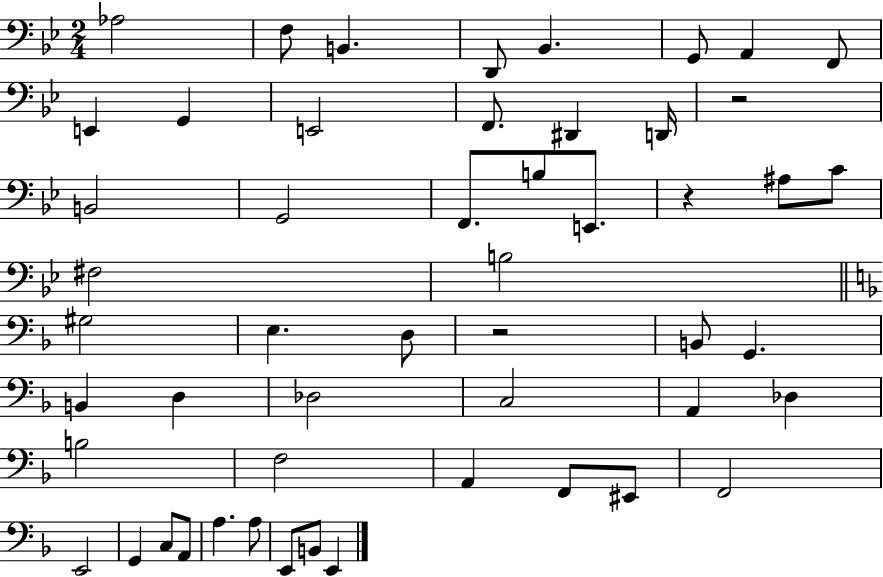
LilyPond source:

{
  \clef bass
  \numericTimeSignature
  \time 2/4
  \key bes \major
  aes2 | f8 b,4. | d,8 bes,4. | g,8 a,4 f,8 | \break e,4 g,4 | e,2 | f,8. dis,4 d,16 | r2 | \break b,2 | g,2 | f,8. b8 e,8. | r4 ais8 c'8 | \break fis2 | b2 | \bar "||" \break \key f \major gis2 | e4. d8 | r2 | b,8 g,4. | \break b,4 d4 | des2 | c2 | a,4 des4 | \break b2 | f2 | a,4 f,8 eis,8 | f,2 | \break e,2 | g,4 c8 a,8 | a4. a8 | e,8 b,8 e,4 | \break \bar "|."
}